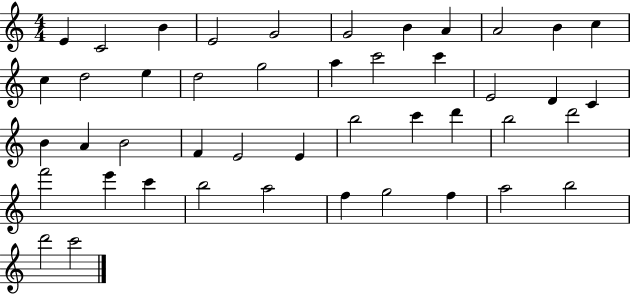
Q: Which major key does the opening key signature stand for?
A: C major